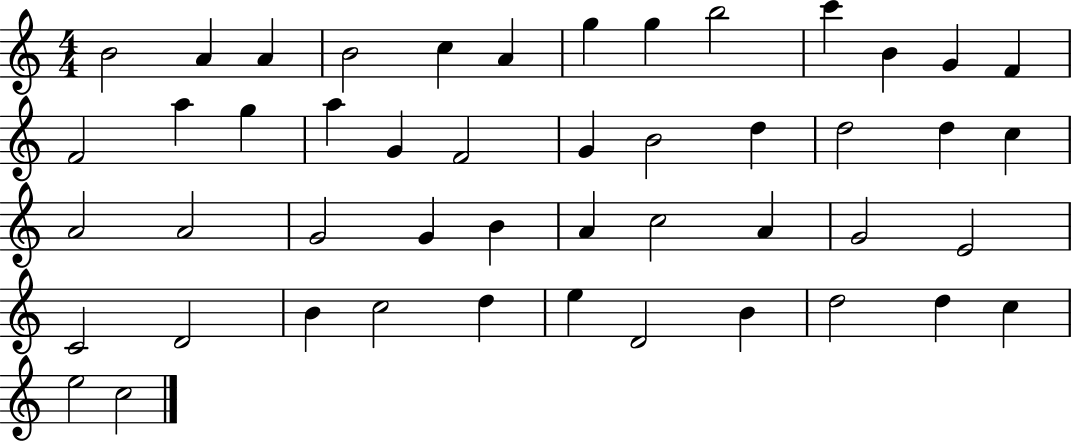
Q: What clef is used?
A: treble